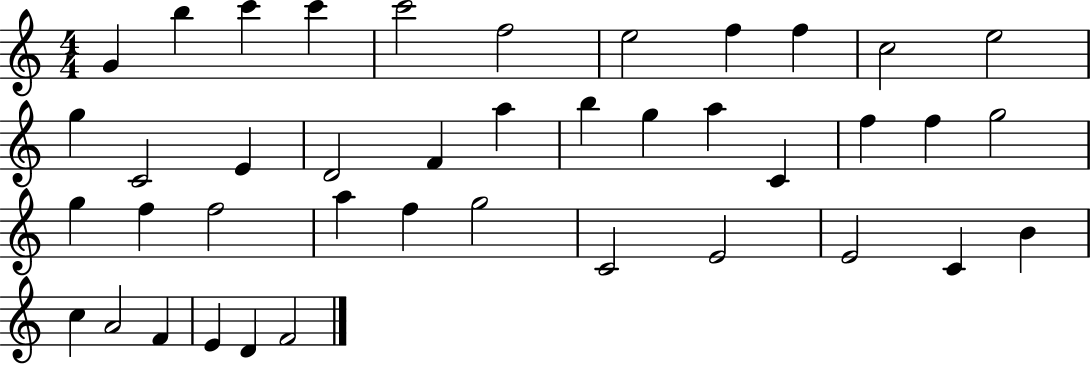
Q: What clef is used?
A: treble